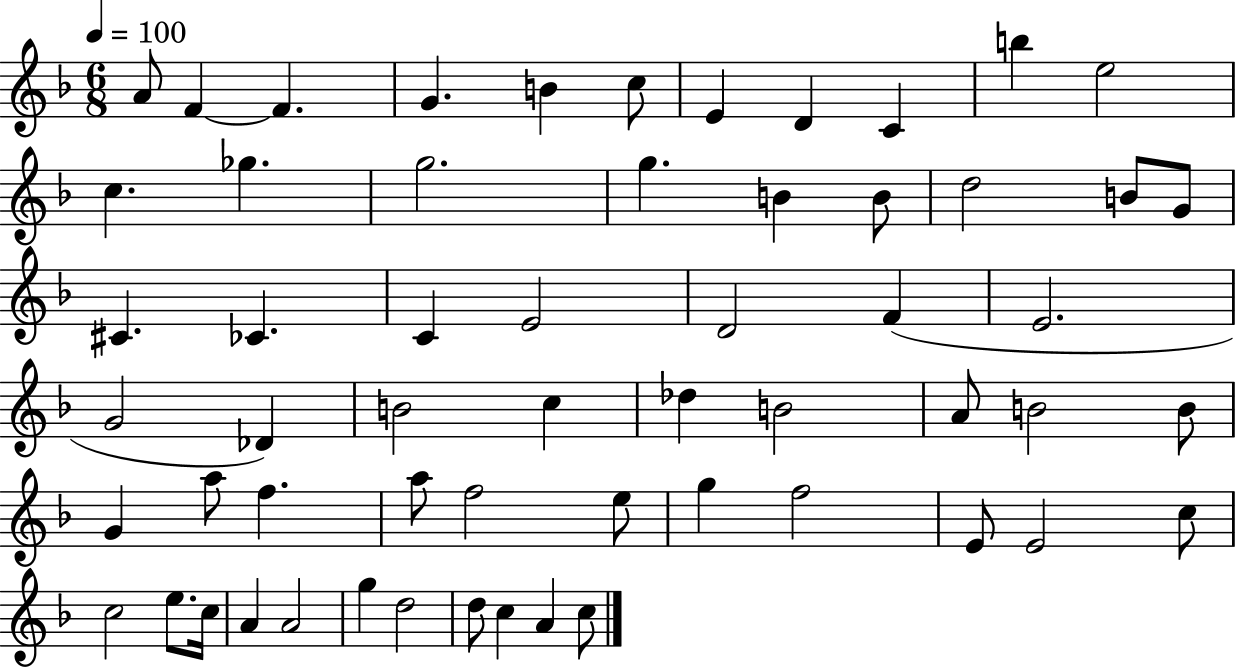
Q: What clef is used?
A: treble